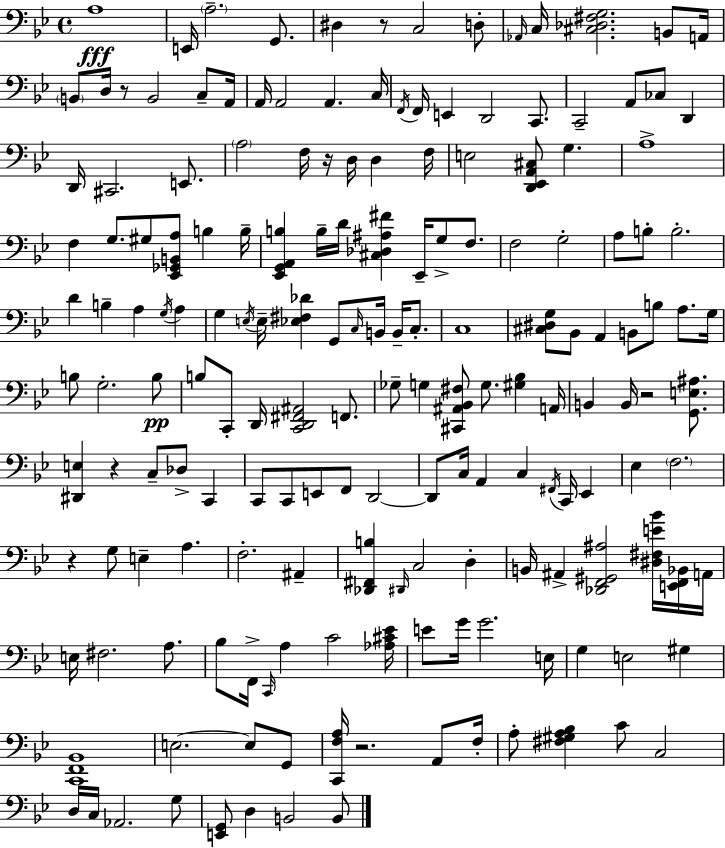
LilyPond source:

{
  \clef bass
  \time 4/4
  \defaultTimeSignature
  \key g \minor
  a1\fff | e,16 \parenthesize a2.-- g,8. | dis4 r8 c2 d8-. | \grace { aes,16 } c16 <cis des fis g>2. b,8 a,16 | \break \parenthesize b,8 d16 r8 b,2 c8-- a,16 | a,16 a,2 a,4. c16 | \acciaccatura { f,16 } f,16 e,4 d,2 c,8. | c,2-- a,8 ces8 d,4 | \break d,16 cis,2. e,8. | \parenthesize a2 f16 r16 d16 d4 f16 | e2 <d, ees, a, cis>8 g4. | a1-> | \break f4 g8. gis8 <ees, ges, b, a>8 b4 b16-- | <ees, g, a, b>4 b16-- d'16 <cis des ais fis'>4 ees,16-- g8-> f8. | f2 g2-. | a8 b8-. b2.-. | \break d'4 b4-- a4 \acciaccatura { g16 } a4 | g4 \acciaccatura { e16 } e16-- <ees fis des'>4 g,8 \grace { c16 } b,16 b,16-- c8.-. | c1 | <cis dis g>8 bes,8 a,4 b,8 b8 a8. g16 | \break b8 g2.-. b8\pp | b8 c,8-. d,16 <c, d, fis, ais,>2 f,8. | ges8-- g4 <cis, ais, bes, fis>8 g8. <gis bes>4 a,16 | b,4 b,16 r2 <g, e ais>8. | \break <dis, e>4 r4 c8-- des8-> c,4 | c,8 c,8 e,8 f,8 d,2~ | d,8 c16 a,4 c4 \acciaccatura { fis,16 } c,16 ees,4 | ees4 \parenthesize f2. | \break r4 g8 e4-- a4. | f2.-. ais,4-- | <des, fis, b>4 \grace { dis,16 } c2 d4-. | b,16 ais,4-> <des, f, gis, ais>2 <dis fis e' bes'>16 <e, f, bes,>16 a,16 | \break e16 fis2. a8. | bes8 f,16-> \grace { c,16 } a4 c'2 <aes cis' ees'>16 | e'8 g'16 g'2. e16 | g4 e2 gis4 | \break <c, f, bes,>1 | e2.~ e8 g,8 | <c, f a>16 r2. a,8 f16-. | a8-. <fis gis a bes>4 c'8 c2 | \break d16 c16 aes,2. g8 | <e, g,>8 d4 b,2 b,8 | \bar "|."
}